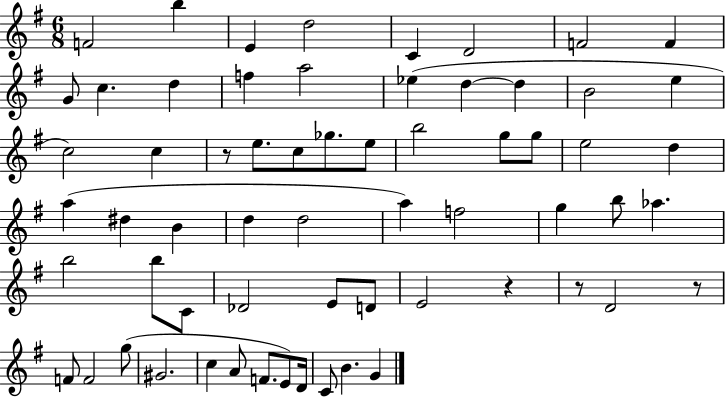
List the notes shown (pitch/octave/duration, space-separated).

F4/h B5/q E4/q D5/h C4/q D4/h F4/h F4/q G4/e C5/q. D5/q F5/q A5/h Eb5/q D5/q D5/q B4/h E5/q C5/h C5/q R/e E5/e. C5/e Gb5/e. E5/e B5/h G5/e G5/e E5/h D5/q A5/q D#5/q B4/q D5/q D5/h A5/q F5/h G5/q B5/e Ab5/q. B5/h B5/e C4/e Db4/h E4/e D4/e E4/h R/q R/e D4/h R/e F4/e F4/h G5/e G#4/h. C5/q A4/e F4/e. E4/e D4/s C4/e B4/q. G4/q